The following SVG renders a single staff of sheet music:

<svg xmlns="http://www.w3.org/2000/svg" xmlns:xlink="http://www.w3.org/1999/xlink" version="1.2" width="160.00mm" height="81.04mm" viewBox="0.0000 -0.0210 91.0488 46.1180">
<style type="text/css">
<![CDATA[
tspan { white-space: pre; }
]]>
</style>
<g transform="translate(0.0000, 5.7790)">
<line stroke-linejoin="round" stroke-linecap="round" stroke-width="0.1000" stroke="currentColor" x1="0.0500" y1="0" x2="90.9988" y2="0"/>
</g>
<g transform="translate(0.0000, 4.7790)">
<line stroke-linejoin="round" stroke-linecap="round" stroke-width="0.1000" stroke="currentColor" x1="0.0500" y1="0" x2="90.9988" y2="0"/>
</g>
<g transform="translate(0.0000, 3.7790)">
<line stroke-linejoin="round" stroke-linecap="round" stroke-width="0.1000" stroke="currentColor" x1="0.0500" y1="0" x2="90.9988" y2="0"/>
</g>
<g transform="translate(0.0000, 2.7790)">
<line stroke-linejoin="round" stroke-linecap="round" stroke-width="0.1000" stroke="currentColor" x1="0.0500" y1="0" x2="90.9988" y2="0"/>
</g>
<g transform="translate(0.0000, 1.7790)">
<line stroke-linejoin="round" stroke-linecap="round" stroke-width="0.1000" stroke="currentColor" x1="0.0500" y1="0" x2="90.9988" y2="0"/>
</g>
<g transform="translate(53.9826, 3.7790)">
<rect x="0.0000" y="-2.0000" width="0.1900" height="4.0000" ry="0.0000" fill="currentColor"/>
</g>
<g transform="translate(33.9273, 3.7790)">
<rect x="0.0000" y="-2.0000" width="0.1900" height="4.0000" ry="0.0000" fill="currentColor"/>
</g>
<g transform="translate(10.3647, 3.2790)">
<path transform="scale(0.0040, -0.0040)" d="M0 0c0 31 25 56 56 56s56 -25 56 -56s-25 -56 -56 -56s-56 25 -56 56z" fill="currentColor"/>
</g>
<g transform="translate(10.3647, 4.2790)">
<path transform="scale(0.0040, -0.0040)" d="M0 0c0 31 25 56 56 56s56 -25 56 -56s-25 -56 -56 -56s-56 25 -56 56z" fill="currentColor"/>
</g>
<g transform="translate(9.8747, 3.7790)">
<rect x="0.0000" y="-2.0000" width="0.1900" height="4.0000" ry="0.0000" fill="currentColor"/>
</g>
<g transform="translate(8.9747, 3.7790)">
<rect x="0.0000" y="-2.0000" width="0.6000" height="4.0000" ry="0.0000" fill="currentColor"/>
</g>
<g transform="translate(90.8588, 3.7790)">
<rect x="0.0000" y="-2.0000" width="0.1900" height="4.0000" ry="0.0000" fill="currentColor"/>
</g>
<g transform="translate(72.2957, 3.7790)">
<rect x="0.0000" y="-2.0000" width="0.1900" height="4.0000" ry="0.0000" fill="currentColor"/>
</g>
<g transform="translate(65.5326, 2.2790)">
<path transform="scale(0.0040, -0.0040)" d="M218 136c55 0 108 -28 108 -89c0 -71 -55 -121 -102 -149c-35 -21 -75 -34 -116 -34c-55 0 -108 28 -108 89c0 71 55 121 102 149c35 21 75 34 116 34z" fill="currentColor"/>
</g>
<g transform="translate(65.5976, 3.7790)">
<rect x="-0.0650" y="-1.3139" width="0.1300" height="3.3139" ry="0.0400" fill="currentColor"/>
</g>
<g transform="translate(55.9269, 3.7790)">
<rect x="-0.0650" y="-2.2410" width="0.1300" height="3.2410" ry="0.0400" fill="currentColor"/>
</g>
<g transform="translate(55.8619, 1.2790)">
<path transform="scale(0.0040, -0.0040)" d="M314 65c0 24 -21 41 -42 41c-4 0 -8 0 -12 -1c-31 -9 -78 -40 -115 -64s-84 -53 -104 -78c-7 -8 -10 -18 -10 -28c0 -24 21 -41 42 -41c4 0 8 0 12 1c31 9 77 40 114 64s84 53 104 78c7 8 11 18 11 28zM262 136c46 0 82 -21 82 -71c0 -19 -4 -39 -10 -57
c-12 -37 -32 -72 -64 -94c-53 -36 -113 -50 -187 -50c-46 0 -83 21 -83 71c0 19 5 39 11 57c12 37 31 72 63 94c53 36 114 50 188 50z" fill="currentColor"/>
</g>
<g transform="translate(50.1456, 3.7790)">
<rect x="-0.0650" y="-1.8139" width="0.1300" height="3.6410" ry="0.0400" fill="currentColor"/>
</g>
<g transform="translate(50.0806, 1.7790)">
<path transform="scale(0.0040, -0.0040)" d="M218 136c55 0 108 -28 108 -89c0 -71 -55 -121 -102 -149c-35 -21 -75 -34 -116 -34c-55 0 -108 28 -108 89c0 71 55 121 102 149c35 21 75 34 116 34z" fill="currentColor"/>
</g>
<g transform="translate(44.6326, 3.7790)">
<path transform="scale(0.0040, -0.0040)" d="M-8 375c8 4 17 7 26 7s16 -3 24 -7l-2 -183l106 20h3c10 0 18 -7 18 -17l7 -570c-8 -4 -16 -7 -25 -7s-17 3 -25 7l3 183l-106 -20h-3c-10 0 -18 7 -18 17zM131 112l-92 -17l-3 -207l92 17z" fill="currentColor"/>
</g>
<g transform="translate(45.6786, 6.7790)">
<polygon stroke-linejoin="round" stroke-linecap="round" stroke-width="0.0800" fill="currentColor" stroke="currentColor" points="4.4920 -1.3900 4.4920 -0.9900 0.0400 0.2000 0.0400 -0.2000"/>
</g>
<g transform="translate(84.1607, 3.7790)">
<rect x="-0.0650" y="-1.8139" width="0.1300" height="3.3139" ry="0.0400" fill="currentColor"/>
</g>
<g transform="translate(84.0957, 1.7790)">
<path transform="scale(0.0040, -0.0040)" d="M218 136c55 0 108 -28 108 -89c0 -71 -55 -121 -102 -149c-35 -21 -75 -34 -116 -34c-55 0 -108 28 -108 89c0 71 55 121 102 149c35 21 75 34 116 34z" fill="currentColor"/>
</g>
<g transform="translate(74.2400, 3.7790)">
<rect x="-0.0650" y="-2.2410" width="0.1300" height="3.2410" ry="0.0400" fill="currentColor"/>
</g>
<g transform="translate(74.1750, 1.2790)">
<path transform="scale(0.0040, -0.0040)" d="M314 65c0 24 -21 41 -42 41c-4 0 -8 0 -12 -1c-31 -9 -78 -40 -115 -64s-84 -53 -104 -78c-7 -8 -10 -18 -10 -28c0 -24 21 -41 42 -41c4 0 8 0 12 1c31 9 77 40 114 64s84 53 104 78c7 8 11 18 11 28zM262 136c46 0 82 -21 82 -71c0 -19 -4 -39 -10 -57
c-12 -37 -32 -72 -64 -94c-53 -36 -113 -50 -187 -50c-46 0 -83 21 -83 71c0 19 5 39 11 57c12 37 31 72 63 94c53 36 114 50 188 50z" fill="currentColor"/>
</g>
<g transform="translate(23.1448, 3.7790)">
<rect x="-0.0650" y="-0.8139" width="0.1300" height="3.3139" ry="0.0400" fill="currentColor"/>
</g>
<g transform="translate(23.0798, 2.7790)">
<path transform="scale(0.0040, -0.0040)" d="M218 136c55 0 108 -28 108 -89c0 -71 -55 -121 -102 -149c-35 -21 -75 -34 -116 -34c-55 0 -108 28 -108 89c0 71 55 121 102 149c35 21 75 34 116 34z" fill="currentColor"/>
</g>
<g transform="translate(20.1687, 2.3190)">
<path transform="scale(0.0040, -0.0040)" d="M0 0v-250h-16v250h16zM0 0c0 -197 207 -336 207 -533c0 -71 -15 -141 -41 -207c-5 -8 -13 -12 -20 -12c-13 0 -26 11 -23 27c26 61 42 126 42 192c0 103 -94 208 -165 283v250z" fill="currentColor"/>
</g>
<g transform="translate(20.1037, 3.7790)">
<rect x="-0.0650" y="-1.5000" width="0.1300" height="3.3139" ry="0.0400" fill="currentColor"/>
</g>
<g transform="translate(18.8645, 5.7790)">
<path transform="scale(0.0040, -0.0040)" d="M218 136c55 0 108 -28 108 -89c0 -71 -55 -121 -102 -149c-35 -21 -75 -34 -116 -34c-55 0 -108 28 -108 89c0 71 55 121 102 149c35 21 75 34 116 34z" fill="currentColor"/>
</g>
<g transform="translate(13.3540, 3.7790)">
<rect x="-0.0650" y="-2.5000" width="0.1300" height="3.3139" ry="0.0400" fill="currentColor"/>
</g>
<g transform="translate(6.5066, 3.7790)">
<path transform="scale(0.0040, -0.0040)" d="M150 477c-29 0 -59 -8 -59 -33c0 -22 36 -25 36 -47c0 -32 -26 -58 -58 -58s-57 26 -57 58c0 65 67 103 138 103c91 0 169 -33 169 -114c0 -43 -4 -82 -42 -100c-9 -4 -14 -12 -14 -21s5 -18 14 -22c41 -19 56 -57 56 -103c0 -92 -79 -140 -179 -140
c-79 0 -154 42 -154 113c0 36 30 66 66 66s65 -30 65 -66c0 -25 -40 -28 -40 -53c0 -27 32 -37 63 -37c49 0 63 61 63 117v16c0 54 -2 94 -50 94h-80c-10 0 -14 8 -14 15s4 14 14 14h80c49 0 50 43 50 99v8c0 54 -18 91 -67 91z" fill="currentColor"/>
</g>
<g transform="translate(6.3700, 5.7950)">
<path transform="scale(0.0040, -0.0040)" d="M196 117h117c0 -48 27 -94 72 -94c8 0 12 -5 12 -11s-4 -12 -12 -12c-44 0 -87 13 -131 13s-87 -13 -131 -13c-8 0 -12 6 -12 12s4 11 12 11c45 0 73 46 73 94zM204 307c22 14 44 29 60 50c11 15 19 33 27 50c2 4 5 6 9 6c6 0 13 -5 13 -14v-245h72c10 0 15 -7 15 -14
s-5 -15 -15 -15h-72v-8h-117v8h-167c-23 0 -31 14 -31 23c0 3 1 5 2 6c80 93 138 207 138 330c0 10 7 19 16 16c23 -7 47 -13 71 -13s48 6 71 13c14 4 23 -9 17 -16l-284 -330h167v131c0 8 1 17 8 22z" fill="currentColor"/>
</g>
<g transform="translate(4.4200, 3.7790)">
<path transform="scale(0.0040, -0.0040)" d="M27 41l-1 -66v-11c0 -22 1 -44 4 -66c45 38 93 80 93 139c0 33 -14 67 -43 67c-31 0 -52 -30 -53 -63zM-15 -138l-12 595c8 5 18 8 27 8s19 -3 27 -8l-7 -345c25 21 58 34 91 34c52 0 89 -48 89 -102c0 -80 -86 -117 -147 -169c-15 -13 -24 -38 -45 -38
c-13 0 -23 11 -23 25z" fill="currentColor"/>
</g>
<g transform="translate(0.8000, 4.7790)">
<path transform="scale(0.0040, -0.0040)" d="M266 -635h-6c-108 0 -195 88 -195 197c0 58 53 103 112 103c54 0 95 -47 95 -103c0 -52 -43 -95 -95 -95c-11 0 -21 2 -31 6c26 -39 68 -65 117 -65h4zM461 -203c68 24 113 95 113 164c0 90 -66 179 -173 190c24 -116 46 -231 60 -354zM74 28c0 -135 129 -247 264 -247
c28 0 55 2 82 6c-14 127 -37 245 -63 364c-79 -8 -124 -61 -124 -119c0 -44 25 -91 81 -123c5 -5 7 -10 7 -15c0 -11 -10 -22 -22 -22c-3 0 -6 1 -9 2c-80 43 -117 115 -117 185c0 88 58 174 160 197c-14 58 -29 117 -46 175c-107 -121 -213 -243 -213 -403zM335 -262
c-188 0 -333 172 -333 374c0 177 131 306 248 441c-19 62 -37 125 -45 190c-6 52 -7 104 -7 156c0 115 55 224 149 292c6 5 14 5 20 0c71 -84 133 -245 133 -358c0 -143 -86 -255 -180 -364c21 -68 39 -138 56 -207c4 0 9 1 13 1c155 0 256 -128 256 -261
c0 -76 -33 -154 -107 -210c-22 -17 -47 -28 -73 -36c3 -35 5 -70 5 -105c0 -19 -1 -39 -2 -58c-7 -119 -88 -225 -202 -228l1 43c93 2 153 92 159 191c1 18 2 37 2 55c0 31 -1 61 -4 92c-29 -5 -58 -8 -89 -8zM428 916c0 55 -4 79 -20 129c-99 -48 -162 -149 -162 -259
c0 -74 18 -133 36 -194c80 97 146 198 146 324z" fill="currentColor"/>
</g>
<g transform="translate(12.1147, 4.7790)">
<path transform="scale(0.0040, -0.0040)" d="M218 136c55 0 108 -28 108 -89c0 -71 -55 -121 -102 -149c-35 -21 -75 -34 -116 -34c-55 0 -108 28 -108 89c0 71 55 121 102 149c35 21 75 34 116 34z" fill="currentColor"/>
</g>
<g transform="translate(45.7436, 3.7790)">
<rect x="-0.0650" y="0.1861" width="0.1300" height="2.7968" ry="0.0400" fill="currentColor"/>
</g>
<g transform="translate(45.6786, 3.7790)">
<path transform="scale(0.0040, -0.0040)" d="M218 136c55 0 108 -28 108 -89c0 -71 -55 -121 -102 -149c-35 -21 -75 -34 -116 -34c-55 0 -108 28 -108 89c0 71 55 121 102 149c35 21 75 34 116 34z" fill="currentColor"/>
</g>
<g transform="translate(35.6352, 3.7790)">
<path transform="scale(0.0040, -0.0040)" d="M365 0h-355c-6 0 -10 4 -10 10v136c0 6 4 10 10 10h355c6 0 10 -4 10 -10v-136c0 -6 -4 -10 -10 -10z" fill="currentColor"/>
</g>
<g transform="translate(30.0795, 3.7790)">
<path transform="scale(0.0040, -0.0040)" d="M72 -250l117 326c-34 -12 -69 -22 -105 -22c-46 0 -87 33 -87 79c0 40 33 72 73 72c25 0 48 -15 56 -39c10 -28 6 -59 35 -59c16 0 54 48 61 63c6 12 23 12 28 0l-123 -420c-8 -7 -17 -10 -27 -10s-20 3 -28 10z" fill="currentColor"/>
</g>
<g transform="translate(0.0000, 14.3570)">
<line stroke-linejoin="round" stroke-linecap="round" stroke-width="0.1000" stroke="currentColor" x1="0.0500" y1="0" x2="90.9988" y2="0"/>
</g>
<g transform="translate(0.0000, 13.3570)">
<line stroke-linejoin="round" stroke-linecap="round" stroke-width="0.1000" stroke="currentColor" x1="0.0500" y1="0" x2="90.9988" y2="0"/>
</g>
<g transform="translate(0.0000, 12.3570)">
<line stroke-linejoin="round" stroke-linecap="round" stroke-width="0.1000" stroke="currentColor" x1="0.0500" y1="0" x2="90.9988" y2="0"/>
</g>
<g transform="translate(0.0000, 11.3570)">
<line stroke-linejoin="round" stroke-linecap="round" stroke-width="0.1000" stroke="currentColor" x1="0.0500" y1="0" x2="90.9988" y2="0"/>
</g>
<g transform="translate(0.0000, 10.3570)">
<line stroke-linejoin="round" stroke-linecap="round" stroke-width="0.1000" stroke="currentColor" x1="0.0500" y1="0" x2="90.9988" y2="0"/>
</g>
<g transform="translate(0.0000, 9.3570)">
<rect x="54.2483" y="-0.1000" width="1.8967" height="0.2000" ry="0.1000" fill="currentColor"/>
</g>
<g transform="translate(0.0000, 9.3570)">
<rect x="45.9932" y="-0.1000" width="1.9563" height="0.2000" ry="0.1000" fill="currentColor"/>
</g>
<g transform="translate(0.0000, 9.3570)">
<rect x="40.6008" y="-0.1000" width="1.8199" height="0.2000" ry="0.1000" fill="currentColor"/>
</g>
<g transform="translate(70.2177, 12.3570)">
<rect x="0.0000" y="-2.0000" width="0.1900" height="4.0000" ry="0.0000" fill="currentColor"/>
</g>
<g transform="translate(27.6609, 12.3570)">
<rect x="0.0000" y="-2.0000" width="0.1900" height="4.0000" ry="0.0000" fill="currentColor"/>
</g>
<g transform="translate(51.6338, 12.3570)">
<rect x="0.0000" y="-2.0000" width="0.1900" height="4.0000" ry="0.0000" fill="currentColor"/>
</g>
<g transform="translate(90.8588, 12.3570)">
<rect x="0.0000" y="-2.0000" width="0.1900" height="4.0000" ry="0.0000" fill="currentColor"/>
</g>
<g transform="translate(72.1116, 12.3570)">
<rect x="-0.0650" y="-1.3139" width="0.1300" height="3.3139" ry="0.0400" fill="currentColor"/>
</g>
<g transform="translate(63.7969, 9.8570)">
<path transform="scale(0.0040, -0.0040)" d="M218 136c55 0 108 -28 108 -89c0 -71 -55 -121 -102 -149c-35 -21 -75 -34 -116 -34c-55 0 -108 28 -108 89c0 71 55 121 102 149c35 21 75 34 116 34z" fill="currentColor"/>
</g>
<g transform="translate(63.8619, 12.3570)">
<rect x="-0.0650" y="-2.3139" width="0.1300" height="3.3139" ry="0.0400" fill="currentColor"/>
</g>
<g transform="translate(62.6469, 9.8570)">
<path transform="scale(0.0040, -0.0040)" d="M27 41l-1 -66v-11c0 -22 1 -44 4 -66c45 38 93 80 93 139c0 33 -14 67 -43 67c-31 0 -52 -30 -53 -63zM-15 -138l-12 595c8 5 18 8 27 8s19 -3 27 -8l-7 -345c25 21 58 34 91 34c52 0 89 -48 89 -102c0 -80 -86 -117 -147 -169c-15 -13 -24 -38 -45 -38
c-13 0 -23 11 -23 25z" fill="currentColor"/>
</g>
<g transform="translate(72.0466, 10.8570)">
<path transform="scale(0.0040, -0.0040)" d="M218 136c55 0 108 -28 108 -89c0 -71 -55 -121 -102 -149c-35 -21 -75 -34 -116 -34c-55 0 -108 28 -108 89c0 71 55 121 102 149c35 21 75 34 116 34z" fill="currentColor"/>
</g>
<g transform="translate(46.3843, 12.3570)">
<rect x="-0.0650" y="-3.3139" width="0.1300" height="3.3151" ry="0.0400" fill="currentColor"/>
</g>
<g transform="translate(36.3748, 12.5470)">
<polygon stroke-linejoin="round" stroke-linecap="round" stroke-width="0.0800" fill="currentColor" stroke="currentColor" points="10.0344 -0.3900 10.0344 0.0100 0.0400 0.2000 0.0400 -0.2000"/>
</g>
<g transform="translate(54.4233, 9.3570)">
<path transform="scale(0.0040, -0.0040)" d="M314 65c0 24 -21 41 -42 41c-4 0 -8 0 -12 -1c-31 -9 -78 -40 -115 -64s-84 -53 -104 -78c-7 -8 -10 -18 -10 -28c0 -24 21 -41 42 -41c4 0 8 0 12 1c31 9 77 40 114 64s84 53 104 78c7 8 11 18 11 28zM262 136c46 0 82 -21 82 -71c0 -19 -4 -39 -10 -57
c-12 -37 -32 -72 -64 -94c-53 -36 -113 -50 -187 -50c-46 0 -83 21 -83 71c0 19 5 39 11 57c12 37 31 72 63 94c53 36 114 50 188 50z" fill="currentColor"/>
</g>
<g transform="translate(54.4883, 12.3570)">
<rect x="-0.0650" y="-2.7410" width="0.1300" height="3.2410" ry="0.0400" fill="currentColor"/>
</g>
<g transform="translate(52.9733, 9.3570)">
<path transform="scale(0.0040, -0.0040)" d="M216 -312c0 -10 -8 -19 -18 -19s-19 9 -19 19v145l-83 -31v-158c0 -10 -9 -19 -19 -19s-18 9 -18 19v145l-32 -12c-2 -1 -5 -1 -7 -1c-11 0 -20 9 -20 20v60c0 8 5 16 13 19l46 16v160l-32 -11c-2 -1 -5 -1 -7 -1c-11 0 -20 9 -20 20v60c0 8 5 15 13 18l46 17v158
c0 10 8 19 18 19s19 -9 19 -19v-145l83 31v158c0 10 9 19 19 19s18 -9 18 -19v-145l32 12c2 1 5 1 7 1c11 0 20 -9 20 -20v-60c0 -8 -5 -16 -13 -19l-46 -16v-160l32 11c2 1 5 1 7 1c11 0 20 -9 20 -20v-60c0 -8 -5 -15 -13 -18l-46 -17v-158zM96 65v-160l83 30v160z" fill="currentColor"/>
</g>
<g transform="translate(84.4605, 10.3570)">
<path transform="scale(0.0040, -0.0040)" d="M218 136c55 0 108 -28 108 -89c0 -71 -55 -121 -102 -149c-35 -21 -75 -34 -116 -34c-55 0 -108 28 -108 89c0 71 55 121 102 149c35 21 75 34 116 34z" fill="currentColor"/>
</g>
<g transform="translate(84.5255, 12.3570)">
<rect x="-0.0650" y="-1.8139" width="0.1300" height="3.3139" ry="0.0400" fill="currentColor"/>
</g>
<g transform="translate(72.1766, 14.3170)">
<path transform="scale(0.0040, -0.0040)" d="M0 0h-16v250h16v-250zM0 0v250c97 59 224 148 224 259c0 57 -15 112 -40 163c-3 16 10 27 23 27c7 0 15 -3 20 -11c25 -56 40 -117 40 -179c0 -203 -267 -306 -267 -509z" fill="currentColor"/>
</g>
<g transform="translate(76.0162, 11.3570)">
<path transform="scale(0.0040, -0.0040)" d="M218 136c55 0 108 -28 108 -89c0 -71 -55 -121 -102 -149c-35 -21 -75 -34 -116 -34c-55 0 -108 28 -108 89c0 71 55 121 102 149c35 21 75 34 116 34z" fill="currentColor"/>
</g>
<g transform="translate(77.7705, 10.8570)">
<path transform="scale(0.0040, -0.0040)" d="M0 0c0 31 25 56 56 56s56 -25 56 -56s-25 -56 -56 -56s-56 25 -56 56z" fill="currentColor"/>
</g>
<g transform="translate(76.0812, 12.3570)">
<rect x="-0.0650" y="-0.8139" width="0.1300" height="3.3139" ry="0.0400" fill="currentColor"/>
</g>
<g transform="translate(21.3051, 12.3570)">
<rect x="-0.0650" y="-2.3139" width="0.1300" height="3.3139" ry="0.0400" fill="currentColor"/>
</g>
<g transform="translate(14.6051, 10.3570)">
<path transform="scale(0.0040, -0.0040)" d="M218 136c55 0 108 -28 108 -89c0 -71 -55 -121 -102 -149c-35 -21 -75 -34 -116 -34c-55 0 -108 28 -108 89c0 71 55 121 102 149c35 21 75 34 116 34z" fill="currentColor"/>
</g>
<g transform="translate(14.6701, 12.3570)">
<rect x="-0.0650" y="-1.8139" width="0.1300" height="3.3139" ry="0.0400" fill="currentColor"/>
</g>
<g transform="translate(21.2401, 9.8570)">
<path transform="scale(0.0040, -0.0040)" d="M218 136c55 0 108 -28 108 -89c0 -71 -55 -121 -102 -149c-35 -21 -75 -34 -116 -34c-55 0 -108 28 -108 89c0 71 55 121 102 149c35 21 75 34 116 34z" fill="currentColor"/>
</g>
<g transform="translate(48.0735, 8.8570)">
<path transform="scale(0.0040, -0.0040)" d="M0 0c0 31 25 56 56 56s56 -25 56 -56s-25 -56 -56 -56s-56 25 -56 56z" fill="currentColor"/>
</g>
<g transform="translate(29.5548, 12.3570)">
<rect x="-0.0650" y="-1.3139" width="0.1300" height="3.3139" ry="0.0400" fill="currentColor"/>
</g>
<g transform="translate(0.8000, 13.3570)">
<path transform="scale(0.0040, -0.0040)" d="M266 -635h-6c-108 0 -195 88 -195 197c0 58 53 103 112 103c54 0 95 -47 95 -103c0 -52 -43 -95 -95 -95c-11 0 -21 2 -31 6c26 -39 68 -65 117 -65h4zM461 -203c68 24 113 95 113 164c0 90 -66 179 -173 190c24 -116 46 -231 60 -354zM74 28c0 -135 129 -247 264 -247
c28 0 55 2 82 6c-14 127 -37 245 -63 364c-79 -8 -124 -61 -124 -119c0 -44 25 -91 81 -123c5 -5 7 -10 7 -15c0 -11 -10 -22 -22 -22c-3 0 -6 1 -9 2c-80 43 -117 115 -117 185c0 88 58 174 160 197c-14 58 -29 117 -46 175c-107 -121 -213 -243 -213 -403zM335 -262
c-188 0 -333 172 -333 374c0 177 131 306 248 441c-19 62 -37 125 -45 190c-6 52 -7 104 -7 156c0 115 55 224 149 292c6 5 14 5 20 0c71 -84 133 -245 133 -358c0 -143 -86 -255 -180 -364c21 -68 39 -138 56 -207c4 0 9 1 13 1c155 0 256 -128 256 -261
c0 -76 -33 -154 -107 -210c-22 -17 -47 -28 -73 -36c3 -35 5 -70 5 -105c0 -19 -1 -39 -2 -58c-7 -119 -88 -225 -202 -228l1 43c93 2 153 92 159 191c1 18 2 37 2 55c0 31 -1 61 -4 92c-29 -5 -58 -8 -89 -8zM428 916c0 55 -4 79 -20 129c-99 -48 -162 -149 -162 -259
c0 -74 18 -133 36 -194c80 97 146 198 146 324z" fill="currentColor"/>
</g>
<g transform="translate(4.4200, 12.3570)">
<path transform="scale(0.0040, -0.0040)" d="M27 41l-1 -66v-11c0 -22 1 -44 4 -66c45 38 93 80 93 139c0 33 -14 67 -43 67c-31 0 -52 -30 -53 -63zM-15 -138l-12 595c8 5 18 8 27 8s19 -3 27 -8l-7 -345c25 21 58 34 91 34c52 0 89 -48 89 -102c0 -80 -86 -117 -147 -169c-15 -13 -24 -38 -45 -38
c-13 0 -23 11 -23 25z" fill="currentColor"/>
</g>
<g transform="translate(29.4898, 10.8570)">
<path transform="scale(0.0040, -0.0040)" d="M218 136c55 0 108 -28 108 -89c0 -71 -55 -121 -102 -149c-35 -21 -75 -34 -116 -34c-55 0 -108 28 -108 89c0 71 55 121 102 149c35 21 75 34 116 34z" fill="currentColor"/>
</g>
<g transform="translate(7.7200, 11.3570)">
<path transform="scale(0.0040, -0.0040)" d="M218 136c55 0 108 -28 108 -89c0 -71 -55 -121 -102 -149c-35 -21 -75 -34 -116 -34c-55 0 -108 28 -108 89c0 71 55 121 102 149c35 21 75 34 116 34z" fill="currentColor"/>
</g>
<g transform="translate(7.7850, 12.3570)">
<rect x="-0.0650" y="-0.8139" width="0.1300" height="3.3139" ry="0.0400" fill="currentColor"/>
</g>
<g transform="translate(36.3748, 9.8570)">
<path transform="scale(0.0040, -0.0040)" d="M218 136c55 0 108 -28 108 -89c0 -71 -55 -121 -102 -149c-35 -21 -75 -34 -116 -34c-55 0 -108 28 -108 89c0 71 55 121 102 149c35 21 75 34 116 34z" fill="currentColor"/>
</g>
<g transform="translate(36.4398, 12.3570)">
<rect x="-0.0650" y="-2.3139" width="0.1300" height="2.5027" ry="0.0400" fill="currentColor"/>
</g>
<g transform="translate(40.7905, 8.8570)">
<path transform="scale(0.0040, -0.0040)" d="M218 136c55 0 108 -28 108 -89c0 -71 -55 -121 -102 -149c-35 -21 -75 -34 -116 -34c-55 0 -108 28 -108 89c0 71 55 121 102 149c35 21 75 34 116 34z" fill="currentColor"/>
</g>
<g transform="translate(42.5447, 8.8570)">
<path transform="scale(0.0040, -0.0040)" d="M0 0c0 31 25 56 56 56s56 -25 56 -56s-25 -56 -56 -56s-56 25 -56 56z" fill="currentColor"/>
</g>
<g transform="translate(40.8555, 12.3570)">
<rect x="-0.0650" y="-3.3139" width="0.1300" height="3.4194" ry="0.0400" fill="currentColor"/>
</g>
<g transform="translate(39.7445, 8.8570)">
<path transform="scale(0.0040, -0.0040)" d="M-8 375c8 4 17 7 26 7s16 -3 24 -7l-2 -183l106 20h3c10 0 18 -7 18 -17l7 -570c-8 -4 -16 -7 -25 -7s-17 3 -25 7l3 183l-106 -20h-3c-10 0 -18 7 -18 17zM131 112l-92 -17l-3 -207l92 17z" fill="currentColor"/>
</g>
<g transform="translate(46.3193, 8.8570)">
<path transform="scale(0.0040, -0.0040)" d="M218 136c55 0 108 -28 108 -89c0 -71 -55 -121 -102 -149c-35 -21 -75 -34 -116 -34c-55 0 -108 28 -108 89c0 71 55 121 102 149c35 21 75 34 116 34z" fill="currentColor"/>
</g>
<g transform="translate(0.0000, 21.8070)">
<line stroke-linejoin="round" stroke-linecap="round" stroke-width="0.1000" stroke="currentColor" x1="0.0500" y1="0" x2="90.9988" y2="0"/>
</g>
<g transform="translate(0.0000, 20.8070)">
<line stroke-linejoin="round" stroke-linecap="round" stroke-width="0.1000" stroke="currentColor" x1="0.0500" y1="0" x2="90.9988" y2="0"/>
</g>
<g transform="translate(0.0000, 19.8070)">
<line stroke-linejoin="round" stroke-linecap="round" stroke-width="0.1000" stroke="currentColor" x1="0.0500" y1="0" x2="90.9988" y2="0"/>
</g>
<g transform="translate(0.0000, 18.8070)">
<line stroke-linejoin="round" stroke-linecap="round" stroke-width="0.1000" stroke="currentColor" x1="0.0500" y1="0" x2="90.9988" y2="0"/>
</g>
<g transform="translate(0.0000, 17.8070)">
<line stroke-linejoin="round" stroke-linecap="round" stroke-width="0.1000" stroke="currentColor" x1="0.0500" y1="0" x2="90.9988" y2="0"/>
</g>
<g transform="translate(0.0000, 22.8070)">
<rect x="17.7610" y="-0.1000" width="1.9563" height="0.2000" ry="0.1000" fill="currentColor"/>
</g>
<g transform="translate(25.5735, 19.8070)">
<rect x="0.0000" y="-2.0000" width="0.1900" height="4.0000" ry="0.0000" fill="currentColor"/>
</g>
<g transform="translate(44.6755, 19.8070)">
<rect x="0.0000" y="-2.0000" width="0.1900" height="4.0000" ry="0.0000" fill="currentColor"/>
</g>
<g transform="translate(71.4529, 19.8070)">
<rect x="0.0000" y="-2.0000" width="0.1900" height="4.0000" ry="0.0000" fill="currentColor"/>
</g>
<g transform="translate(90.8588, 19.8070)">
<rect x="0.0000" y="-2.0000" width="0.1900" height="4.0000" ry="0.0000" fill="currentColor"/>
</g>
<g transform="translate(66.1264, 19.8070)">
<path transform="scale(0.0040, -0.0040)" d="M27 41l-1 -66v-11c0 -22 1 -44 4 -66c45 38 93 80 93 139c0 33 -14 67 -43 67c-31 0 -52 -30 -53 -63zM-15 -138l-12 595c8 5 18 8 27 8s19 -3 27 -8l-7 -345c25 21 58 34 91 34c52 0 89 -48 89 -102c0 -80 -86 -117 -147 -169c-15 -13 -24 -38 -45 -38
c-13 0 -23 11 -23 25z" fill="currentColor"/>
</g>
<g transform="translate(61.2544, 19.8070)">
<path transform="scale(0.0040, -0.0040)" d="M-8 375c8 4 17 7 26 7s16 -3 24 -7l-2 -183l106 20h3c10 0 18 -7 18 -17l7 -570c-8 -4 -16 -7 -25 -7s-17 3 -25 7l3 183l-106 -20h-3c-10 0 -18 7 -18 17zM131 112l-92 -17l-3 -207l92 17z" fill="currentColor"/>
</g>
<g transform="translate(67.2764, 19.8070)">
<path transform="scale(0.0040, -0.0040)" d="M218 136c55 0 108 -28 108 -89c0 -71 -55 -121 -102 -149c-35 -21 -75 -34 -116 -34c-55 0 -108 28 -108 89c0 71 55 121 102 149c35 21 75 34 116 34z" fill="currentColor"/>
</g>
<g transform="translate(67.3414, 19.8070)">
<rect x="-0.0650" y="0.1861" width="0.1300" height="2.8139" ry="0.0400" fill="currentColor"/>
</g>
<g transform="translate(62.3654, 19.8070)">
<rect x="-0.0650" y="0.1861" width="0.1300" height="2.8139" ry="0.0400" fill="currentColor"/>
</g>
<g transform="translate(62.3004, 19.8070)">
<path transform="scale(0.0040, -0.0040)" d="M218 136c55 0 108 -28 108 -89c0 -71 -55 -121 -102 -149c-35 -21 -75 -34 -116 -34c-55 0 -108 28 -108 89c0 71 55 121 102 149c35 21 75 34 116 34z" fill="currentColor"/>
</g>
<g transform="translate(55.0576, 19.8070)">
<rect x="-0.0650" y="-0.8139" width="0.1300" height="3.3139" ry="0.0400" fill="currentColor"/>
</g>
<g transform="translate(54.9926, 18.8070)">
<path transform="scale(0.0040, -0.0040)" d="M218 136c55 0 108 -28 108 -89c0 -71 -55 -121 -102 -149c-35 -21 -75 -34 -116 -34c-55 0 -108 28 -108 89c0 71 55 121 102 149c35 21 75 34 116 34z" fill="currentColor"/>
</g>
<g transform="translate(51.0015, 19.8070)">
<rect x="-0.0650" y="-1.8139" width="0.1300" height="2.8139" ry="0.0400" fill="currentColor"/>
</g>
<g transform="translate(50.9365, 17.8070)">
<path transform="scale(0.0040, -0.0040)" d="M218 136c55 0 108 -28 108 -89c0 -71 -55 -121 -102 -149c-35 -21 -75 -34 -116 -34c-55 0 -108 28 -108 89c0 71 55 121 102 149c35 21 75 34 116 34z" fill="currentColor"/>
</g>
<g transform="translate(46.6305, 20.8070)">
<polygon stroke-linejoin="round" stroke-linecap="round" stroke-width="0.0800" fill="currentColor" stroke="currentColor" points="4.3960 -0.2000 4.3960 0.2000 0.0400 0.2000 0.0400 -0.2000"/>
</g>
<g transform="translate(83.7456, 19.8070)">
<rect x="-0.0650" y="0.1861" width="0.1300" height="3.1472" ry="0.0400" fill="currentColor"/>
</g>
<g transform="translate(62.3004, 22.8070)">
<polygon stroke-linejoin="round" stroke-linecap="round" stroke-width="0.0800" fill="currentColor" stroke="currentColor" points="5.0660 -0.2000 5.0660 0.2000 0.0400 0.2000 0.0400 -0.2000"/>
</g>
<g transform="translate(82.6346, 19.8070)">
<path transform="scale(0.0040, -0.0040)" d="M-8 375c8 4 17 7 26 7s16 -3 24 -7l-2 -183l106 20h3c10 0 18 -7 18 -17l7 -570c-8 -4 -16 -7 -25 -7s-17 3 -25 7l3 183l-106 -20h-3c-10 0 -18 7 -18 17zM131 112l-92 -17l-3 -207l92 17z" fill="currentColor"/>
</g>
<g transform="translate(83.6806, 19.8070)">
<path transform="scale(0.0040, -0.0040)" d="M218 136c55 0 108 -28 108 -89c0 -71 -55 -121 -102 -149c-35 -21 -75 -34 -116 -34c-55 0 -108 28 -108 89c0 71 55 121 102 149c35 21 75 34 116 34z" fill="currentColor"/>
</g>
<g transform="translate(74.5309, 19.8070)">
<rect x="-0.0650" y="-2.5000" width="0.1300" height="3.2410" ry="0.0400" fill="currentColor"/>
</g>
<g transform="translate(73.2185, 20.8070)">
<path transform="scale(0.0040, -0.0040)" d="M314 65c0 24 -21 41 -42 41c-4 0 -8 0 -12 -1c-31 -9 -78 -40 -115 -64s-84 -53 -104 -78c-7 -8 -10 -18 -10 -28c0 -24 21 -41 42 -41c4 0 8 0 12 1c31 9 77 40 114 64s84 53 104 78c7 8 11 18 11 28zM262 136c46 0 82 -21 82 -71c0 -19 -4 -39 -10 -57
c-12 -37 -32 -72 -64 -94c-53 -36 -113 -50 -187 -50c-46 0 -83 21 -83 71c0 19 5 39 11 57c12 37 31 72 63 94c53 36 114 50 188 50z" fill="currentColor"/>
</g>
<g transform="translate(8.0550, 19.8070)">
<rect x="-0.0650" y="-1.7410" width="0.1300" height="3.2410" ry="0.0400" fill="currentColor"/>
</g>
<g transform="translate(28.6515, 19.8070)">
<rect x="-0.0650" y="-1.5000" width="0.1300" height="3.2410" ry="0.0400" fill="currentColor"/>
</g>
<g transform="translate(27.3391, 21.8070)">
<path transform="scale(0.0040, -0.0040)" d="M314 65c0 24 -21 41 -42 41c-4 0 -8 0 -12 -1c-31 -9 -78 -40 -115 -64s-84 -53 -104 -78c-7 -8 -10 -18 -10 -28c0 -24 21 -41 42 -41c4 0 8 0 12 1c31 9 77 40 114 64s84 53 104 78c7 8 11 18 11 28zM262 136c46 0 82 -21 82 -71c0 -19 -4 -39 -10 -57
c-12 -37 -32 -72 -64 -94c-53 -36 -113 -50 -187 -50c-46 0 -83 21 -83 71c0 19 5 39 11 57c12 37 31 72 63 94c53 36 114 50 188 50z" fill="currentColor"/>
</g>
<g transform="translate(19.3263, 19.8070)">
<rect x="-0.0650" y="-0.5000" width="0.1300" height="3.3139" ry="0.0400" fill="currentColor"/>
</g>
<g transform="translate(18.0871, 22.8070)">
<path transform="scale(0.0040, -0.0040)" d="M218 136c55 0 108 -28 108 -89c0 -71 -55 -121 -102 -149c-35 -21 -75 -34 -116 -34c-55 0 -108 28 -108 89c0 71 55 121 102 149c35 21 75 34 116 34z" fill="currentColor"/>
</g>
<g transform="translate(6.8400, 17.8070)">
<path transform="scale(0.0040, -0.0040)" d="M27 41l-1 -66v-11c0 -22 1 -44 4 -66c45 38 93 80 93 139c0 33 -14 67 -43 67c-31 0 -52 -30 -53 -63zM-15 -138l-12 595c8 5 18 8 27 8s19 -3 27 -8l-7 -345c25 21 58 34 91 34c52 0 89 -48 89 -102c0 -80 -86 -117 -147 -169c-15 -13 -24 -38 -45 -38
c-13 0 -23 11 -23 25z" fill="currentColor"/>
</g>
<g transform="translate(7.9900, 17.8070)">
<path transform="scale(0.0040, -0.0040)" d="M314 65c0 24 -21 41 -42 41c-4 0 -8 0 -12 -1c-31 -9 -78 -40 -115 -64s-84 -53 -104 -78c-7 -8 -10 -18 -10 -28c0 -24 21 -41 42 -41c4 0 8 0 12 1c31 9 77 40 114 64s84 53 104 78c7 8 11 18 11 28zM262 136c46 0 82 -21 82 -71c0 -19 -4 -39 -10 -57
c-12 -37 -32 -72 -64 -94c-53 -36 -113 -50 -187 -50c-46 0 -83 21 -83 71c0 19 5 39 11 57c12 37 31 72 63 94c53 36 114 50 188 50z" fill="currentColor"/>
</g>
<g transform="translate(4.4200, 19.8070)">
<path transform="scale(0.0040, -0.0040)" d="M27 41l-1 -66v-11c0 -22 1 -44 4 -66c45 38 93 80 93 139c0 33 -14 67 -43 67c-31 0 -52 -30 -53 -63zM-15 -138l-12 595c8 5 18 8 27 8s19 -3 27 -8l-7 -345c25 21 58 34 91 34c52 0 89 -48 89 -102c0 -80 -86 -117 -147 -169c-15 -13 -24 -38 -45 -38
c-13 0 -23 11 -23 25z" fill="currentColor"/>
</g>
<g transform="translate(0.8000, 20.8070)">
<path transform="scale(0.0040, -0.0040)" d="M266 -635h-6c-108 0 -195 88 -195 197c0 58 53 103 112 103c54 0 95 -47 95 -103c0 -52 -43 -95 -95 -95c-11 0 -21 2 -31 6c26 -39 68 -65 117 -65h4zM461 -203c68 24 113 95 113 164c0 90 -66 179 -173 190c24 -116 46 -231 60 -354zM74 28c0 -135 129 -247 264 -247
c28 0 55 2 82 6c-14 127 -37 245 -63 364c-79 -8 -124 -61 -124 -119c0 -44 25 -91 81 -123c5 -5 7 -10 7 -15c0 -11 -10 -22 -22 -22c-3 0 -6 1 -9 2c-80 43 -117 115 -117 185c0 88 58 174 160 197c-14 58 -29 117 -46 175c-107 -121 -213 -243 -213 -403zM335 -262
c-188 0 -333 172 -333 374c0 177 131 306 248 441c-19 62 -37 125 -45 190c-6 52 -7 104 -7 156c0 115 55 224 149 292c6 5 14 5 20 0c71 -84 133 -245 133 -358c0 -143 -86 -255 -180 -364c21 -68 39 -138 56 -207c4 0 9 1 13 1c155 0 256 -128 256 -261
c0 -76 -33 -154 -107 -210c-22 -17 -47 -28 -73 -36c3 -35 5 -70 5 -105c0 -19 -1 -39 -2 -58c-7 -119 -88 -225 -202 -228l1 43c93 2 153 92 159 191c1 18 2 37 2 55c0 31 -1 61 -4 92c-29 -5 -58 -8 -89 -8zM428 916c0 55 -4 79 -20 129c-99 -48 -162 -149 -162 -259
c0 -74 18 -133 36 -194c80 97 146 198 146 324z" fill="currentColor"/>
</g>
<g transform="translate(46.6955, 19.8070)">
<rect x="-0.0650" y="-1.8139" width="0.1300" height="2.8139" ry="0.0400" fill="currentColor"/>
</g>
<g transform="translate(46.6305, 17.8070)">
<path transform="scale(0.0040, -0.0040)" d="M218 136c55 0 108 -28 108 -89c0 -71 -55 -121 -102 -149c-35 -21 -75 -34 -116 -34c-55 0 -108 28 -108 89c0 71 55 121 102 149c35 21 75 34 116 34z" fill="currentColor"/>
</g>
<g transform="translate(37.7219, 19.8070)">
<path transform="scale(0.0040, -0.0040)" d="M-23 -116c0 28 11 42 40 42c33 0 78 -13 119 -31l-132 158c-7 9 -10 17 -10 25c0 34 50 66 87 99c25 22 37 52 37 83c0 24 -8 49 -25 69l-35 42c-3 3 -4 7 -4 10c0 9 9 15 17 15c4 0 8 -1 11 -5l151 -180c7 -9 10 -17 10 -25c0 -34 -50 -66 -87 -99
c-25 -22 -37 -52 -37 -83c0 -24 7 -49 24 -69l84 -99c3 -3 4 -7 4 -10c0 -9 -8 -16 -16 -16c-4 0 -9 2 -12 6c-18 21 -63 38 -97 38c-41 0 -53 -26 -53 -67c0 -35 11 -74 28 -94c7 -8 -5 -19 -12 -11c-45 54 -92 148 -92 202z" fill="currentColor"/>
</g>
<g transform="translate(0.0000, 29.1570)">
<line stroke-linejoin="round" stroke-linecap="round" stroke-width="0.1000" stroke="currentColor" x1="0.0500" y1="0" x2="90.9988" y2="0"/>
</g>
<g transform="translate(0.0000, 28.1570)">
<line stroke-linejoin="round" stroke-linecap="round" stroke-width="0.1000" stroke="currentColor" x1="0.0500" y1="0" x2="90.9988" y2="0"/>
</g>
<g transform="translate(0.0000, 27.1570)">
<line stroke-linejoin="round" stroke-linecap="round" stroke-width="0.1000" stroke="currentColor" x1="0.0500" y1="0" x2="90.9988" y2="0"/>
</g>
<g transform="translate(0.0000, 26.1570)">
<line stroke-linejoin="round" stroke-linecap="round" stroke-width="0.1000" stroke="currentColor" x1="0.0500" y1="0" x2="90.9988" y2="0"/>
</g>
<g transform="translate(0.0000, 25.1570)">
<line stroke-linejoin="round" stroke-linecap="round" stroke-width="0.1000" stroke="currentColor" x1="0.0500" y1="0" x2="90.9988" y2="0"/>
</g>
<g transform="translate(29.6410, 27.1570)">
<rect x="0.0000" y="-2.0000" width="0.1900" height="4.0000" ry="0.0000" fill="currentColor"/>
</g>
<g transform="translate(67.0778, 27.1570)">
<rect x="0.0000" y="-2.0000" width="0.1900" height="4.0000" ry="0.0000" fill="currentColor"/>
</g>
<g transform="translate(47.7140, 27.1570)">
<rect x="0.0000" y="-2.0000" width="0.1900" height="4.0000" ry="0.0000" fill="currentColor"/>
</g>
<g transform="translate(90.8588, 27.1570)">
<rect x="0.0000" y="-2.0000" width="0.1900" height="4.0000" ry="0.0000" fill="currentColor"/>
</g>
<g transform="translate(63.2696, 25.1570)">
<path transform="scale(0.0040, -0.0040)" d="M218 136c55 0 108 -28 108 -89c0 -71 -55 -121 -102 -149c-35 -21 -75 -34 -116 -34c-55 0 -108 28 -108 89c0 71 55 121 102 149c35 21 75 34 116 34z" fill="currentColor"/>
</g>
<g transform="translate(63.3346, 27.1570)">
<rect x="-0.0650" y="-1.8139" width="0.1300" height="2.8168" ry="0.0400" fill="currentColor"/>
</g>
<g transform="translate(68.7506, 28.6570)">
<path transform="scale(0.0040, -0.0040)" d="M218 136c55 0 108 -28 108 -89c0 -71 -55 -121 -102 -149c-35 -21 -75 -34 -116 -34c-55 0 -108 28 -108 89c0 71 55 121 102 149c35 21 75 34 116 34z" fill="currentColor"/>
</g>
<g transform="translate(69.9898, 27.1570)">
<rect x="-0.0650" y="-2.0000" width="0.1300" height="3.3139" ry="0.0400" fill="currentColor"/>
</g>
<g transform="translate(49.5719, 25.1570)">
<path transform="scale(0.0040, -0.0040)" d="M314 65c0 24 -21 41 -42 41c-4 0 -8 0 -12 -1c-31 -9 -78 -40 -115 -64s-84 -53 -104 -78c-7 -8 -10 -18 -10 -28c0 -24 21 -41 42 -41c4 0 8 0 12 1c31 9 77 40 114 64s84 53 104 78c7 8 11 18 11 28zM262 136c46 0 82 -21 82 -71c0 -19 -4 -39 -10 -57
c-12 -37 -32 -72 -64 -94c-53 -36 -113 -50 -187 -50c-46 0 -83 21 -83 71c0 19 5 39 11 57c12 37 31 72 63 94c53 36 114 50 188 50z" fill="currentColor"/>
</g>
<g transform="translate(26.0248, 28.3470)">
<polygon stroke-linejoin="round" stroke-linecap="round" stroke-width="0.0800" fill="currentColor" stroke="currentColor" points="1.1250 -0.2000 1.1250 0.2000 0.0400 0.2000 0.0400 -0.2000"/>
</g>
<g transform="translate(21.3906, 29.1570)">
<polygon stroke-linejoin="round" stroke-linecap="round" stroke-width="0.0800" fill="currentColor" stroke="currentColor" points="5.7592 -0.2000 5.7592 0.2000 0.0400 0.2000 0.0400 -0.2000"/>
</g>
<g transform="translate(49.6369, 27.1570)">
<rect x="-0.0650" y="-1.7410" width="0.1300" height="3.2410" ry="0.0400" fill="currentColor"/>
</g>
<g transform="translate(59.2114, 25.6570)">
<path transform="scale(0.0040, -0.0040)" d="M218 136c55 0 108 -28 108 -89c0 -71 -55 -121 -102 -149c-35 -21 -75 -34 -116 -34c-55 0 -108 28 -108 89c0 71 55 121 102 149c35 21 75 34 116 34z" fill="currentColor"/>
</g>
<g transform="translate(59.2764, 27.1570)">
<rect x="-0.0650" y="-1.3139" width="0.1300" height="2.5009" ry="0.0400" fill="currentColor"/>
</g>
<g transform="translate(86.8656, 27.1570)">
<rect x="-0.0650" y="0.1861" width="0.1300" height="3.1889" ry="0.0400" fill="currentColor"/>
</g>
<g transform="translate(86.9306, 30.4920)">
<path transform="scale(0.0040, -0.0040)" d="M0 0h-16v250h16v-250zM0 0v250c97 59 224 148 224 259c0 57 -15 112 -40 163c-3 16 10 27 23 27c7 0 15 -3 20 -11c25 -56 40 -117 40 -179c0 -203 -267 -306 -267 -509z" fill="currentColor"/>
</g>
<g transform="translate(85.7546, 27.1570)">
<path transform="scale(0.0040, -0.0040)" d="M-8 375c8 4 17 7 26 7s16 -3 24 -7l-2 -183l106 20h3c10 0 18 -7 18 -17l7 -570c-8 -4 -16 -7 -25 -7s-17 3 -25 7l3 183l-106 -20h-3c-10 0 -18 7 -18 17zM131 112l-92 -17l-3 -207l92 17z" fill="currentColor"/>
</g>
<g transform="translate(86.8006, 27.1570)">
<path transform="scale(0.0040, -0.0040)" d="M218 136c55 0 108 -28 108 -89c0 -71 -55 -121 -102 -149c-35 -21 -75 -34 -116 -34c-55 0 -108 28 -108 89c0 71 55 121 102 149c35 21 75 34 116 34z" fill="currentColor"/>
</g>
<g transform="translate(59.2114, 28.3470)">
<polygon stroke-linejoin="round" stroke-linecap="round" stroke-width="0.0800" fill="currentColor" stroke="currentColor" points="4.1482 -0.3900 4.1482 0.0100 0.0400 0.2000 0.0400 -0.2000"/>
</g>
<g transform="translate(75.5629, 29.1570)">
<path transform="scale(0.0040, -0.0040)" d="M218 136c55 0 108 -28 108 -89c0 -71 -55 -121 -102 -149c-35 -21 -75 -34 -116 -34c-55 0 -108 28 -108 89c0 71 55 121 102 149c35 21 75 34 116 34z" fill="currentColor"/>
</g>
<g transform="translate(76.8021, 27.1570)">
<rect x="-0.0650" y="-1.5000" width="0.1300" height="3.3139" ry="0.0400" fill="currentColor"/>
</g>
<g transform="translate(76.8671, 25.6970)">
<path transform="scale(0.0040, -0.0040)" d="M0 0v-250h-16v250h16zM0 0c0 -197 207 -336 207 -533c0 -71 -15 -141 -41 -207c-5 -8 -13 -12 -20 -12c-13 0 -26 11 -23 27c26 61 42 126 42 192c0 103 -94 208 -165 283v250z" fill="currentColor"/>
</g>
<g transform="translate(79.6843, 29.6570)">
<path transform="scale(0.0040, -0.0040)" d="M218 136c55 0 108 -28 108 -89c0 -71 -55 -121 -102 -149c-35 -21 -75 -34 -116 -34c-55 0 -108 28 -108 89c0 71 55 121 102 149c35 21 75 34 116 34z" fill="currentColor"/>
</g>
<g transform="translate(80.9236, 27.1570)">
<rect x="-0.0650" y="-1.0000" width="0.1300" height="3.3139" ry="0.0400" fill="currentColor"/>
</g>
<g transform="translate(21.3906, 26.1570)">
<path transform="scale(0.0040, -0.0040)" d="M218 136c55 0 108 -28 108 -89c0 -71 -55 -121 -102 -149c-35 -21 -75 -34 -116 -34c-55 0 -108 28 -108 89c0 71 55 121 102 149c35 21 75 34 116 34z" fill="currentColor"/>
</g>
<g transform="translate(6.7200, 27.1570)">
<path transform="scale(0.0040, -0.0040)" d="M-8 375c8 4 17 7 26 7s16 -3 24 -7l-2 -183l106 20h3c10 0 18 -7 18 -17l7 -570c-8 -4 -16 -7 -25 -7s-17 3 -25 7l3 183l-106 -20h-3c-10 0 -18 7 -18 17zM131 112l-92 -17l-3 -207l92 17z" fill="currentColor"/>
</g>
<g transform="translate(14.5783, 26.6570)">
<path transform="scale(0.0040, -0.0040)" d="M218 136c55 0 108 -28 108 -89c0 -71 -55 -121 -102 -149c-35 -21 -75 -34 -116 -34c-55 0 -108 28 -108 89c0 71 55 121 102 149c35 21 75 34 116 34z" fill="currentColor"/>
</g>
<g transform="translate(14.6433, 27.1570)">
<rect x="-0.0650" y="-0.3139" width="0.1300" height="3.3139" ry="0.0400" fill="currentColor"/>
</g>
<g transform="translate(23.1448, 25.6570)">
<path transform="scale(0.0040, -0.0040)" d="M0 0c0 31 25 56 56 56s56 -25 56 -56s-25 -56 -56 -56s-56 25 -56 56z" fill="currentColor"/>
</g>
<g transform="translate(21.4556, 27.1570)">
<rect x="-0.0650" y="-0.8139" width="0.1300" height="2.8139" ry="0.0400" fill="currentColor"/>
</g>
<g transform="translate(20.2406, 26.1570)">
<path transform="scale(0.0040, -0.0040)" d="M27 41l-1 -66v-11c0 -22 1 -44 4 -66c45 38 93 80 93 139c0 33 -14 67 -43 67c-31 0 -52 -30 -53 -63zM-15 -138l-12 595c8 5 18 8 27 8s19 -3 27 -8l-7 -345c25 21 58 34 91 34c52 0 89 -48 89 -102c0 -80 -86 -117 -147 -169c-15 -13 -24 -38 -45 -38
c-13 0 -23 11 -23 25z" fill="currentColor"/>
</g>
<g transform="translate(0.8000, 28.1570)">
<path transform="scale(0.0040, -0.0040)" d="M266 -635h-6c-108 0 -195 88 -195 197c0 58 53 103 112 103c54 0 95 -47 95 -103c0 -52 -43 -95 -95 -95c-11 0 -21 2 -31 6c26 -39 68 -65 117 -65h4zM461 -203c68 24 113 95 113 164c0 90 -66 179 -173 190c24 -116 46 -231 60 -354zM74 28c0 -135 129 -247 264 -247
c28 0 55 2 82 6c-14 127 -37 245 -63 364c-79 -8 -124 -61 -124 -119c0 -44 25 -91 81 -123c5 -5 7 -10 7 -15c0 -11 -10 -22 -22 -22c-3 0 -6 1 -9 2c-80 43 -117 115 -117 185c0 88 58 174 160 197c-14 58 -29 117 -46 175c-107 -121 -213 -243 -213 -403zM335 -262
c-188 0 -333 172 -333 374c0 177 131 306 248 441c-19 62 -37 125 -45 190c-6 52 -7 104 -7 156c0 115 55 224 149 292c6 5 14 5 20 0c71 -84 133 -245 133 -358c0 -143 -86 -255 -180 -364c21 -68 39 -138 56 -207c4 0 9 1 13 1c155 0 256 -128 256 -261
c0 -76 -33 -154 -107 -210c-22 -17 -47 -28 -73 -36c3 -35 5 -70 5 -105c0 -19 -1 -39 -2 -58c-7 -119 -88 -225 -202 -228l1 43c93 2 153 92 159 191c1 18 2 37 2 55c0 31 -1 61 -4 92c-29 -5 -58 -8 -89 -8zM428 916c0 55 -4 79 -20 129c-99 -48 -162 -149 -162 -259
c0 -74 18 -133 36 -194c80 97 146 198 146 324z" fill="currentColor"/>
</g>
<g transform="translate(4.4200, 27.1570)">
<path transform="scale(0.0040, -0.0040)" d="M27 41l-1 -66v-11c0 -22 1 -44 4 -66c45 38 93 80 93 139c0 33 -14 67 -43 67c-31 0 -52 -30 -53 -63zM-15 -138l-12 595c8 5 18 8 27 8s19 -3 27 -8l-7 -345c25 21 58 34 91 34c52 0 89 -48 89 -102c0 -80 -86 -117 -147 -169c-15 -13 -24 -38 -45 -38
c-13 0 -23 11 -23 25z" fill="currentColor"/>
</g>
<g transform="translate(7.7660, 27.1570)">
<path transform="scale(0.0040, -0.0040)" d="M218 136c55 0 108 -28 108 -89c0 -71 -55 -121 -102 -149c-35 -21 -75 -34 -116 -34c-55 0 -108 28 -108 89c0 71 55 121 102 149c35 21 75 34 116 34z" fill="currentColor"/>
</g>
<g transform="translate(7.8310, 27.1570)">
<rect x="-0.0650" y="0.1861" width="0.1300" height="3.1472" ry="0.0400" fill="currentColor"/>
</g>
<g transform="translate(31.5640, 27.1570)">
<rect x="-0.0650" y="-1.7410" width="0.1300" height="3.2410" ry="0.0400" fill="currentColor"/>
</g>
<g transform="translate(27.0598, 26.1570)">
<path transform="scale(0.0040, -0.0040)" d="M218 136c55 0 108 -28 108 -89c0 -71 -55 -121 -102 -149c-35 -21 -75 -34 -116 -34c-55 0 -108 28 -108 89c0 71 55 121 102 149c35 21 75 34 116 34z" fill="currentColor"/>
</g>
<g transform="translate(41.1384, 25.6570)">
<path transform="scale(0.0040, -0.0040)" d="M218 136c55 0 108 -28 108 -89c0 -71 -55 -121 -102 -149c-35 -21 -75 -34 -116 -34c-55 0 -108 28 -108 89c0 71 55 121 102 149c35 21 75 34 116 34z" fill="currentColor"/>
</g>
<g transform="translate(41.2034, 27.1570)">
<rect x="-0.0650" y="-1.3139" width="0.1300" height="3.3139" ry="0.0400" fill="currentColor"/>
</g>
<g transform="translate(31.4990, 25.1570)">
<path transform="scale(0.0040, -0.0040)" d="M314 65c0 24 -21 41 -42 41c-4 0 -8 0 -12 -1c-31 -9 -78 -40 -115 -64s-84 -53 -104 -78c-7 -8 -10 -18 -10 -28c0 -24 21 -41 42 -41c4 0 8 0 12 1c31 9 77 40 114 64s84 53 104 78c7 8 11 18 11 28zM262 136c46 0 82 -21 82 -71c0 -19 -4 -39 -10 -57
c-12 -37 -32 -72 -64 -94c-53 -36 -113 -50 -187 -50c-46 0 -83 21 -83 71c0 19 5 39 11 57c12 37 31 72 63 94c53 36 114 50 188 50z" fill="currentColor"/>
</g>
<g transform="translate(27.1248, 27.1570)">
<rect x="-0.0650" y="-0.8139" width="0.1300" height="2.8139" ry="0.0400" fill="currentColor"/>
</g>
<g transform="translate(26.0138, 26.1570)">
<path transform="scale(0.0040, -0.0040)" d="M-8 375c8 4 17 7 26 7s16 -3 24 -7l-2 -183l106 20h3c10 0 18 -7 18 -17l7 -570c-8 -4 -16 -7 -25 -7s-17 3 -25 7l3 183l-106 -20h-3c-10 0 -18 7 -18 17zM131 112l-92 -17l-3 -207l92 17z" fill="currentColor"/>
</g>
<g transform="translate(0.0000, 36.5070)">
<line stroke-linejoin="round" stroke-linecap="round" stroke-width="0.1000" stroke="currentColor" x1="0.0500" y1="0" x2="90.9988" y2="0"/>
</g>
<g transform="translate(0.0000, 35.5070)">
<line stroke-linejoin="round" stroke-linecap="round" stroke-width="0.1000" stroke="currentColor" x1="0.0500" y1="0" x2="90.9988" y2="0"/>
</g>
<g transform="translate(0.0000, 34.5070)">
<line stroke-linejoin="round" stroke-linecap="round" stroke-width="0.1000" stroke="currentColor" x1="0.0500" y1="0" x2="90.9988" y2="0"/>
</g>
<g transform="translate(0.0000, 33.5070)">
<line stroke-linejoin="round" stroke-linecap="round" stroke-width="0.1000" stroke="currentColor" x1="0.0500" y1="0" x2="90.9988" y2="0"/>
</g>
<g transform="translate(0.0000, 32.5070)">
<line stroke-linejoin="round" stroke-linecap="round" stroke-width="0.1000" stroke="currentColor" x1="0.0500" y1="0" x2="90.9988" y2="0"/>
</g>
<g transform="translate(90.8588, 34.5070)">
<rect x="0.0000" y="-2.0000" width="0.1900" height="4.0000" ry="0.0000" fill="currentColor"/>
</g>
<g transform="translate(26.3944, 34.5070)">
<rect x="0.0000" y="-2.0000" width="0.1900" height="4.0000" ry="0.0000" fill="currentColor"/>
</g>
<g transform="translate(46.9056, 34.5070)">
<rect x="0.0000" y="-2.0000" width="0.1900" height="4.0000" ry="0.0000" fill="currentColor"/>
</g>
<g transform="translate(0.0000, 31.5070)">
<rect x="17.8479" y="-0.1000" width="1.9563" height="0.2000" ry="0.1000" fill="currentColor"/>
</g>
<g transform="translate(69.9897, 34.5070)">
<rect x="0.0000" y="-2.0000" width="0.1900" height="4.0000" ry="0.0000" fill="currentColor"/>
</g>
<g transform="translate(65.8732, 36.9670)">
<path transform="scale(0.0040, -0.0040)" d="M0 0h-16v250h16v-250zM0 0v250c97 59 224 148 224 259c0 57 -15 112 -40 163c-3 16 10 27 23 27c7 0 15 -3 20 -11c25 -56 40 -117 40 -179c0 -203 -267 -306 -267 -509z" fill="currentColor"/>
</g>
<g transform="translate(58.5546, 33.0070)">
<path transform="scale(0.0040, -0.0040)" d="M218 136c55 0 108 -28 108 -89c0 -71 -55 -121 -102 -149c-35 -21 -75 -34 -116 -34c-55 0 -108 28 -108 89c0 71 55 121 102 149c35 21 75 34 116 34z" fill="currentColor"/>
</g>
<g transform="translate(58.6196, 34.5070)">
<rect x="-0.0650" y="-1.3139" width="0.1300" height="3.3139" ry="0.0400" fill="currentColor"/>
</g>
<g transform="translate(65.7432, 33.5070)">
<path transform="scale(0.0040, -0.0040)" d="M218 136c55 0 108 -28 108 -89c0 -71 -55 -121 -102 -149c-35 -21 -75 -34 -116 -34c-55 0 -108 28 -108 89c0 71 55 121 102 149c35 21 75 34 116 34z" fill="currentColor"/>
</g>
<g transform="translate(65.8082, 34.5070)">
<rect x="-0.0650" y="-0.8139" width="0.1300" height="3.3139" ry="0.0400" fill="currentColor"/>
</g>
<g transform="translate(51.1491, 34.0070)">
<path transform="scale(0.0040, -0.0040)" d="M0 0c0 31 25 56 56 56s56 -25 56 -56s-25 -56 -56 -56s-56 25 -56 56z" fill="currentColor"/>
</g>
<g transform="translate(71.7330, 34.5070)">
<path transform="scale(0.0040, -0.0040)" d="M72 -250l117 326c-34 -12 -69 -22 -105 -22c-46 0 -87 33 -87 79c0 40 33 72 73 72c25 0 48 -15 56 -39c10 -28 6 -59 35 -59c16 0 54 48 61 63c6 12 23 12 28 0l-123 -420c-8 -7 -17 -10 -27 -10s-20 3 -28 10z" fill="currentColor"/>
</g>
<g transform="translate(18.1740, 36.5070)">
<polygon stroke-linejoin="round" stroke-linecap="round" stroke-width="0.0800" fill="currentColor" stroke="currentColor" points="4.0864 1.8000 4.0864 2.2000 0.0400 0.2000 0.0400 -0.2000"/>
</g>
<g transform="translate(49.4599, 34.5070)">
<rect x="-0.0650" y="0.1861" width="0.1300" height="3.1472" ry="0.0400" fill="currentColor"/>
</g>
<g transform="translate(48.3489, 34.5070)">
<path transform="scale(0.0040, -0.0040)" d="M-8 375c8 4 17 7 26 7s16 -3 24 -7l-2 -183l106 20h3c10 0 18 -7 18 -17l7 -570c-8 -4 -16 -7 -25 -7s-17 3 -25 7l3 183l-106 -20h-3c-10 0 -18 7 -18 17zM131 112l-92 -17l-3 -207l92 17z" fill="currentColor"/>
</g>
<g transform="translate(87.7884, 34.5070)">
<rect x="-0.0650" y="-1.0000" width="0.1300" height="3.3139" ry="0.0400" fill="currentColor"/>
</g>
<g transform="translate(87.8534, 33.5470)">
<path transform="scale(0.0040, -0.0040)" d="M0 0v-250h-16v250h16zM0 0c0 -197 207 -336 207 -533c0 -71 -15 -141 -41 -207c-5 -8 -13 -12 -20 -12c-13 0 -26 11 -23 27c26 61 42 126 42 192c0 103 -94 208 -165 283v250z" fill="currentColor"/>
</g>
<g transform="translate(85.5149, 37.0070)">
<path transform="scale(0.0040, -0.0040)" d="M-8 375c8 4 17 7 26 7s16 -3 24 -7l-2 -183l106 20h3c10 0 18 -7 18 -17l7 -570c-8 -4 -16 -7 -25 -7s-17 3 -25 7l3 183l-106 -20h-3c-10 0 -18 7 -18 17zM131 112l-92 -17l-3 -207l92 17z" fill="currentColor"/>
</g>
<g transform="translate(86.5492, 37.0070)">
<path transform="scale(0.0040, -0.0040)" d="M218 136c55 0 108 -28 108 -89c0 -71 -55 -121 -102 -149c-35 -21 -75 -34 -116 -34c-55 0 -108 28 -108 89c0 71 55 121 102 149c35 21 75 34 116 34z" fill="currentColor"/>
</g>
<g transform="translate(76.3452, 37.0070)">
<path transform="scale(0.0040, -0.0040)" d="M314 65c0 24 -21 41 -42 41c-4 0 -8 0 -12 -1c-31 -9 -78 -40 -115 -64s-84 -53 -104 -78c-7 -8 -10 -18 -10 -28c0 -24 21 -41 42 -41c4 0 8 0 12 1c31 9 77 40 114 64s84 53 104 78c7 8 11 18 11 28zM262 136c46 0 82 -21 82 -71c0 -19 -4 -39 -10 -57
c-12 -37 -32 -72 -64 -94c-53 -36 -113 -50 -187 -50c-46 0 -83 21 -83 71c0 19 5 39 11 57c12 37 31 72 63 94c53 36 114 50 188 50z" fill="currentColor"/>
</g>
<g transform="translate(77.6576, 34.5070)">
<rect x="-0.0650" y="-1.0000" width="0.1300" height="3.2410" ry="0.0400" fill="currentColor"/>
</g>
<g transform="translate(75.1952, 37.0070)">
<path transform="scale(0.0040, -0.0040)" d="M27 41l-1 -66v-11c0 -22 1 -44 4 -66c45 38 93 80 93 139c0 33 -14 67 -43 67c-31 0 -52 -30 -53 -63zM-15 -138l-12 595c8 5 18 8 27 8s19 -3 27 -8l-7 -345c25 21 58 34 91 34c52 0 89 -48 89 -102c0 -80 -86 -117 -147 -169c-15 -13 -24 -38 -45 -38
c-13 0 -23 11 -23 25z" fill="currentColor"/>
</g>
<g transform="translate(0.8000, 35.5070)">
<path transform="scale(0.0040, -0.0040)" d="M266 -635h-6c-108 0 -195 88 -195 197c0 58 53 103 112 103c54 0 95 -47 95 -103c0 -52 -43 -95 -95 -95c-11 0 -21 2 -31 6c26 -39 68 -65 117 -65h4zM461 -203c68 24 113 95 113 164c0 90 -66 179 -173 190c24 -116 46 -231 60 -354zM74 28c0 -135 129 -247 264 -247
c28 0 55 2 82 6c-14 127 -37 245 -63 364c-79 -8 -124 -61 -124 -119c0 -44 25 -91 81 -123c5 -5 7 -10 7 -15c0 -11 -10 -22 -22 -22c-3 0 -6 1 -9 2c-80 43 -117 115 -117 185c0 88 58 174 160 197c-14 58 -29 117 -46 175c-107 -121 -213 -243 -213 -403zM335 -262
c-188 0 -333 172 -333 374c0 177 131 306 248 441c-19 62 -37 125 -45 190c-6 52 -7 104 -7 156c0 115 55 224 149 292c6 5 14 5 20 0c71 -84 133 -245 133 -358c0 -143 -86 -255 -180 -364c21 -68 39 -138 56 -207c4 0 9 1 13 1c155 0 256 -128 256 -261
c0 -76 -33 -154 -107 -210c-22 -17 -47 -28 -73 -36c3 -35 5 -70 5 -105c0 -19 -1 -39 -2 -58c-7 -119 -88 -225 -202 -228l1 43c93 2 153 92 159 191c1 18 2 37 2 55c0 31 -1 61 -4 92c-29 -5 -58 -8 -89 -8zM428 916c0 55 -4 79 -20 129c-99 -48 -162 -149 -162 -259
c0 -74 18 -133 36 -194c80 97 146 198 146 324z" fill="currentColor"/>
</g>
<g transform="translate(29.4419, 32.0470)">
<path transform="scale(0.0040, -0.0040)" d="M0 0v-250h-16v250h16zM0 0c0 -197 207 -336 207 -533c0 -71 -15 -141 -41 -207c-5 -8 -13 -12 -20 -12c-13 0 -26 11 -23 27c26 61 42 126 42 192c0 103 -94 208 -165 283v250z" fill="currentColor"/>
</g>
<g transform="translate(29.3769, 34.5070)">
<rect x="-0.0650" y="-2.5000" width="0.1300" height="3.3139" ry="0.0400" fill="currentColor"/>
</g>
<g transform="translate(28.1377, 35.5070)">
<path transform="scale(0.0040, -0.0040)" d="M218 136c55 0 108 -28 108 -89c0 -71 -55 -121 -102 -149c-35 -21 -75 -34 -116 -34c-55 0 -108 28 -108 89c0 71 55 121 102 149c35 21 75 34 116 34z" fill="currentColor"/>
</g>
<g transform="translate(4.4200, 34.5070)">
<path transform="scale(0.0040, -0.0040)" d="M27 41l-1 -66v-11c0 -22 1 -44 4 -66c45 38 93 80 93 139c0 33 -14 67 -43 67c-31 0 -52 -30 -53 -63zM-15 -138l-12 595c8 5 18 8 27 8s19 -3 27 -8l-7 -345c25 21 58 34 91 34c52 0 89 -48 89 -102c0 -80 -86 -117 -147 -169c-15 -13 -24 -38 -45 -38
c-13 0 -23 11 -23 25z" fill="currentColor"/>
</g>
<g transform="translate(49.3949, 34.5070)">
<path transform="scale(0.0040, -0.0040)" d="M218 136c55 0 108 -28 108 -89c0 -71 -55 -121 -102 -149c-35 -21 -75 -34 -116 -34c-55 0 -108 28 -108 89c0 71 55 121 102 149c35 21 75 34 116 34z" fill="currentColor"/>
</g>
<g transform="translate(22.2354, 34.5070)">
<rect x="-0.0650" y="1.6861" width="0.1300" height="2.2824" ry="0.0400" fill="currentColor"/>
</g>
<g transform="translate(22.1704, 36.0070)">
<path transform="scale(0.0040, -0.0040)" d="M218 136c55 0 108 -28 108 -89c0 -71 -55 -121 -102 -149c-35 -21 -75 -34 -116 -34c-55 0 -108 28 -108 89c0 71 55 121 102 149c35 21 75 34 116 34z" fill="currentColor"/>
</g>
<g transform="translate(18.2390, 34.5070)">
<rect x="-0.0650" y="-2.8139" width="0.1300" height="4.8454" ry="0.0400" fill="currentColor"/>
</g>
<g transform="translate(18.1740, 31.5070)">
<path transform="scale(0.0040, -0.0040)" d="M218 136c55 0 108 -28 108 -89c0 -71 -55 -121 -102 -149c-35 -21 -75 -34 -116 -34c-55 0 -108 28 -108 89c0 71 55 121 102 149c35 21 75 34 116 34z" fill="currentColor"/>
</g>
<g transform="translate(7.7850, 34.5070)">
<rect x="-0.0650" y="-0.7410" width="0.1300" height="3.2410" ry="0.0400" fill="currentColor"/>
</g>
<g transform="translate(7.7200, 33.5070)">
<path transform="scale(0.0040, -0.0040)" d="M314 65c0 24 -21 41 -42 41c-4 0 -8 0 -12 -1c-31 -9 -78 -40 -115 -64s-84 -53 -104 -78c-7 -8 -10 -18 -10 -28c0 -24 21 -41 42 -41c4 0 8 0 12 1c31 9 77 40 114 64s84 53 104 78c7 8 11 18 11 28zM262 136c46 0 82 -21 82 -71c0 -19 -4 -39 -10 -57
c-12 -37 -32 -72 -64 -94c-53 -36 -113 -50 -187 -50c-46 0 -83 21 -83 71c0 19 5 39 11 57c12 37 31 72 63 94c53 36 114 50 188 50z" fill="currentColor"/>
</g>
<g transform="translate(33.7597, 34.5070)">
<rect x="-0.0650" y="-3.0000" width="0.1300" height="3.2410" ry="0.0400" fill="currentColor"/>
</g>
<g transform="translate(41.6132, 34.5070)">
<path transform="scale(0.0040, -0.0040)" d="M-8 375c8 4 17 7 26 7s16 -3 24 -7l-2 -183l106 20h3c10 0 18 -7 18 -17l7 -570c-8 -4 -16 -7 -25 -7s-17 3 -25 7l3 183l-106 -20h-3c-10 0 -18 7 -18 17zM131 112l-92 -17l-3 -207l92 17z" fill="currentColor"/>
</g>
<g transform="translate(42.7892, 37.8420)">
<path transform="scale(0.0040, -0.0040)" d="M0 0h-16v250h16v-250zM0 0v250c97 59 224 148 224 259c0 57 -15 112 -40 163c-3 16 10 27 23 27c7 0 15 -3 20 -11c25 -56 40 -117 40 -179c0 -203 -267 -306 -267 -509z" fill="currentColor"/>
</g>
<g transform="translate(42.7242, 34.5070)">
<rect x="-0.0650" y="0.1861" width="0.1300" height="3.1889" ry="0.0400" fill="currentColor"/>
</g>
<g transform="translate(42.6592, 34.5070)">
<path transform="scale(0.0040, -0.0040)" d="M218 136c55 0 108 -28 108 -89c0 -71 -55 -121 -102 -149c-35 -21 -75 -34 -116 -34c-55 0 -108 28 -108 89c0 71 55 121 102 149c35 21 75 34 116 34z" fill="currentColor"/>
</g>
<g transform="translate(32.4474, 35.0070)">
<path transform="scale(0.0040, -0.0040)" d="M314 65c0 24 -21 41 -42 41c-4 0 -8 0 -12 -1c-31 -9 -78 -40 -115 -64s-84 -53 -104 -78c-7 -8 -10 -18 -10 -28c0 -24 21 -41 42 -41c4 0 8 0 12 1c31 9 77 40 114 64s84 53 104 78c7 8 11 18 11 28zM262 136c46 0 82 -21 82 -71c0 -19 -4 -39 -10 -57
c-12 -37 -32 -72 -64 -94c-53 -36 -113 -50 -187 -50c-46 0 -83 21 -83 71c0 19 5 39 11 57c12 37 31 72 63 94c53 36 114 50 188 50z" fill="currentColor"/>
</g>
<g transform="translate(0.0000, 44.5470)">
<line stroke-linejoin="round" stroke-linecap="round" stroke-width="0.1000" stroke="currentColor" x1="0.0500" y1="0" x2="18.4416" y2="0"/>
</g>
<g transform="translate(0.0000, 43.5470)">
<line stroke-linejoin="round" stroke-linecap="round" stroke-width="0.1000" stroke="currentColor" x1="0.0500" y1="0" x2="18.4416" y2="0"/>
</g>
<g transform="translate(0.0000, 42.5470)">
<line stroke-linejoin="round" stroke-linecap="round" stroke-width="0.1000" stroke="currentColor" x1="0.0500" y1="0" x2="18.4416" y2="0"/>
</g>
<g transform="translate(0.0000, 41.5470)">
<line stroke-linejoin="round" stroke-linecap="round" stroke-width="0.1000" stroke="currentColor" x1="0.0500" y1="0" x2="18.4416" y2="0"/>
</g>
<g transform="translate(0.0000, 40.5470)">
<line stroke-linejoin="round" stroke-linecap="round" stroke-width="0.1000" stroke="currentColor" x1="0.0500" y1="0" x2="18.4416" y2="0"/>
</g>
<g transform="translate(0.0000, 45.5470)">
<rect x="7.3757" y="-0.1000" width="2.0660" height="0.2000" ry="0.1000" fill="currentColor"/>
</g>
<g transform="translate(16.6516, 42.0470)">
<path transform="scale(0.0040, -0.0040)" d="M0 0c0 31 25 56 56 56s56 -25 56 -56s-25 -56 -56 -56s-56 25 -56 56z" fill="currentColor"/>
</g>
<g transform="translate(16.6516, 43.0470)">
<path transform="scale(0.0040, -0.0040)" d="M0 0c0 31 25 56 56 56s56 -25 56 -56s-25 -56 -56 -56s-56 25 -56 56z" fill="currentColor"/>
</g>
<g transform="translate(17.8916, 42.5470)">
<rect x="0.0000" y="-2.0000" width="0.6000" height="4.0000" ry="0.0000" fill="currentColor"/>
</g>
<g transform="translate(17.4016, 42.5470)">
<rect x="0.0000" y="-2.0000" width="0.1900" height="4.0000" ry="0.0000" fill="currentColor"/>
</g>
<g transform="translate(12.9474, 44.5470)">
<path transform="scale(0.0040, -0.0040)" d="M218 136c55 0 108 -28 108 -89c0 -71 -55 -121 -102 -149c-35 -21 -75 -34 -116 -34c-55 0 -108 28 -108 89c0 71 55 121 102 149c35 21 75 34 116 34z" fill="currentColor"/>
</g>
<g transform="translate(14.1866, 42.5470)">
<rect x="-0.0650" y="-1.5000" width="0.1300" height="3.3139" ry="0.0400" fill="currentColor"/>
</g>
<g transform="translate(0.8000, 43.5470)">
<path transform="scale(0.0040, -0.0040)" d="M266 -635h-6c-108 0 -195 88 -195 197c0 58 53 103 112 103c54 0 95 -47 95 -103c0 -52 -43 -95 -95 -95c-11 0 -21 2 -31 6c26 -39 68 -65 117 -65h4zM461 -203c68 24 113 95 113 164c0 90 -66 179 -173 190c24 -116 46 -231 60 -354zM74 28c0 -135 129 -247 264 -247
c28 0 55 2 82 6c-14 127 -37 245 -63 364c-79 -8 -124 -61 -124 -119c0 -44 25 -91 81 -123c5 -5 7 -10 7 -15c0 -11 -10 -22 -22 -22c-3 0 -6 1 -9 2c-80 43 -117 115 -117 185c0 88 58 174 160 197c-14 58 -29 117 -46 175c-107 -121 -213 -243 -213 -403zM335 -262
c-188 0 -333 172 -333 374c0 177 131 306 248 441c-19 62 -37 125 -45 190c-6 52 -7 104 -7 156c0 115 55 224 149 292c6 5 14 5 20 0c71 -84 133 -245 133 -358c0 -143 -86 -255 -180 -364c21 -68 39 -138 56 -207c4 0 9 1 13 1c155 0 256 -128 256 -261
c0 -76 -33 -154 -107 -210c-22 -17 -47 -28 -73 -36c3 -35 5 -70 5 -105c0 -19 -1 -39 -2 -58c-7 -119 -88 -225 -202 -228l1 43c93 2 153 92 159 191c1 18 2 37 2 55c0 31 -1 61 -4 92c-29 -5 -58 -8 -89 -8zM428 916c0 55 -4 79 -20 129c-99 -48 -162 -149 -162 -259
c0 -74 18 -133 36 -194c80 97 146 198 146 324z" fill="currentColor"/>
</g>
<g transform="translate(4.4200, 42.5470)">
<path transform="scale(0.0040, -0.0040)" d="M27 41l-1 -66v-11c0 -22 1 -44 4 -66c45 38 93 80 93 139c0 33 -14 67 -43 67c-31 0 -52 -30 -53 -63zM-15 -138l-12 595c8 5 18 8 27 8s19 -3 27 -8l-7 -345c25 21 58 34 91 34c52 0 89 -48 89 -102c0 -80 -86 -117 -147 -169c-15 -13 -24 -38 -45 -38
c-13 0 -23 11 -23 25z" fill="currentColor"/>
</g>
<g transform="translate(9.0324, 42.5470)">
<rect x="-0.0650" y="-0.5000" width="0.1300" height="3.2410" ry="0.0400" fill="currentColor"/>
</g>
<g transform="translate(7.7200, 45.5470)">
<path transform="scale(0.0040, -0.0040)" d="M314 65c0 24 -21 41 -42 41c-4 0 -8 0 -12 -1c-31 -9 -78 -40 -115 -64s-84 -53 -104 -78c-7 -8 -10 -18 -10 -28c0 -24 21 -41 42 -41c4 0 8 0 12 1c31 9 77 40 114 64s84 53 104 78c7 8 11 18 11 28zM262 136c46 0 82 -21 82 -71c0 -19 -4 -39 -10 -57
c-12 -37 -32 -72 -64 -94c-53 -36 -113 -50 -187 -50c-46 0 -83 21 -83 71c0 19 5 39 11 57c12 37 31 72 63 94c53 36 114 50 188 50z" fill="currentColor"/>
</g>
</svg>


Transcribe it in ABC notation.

X:1
T:
M:3/4
L:1/8
K:F
|: G2 E d2 z | z4 =B f | g4 e2 | g4 f2 |
d2 f2 g2 | e2 g =b3/2 =b3/2 | ^a4 _g2 | e d3 f2 |
_f4 C2 | E4 z2 | f f d2 =B _B | G4 =B2 |
=B2 c2 _d3/2 =d/2 | f4 e2 | f4 e f | F2 E D2 =B |
d4 a F | G A4 =B | =B3 e2 d | z _D4 =D |
C4 E2 :|